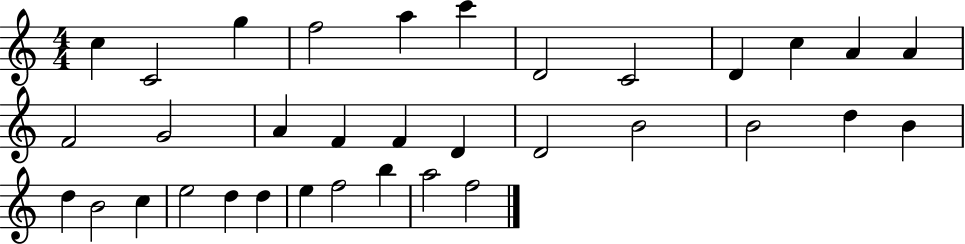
C5/q C4/h G5/q F5/h A5/q C6/q D4/h C4/h D4/q C5/q A4/q A4/q F4/h G4/h A4/q F4/q F4/q D4/q D4/h B4/h B4/h D5/q B4/q D5/q B4/h C5/q E5/h D5/q D5/q E5/q F5/h B5/q A5/h F5/h